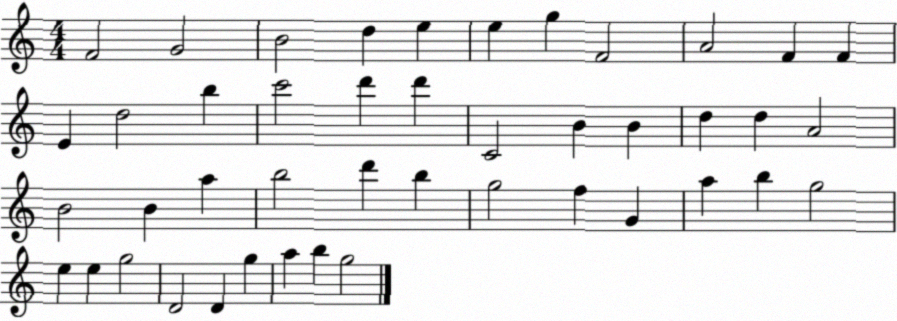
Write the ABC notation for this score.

X:1
T:
M:4/4
L:1/8
K:C
F4 G4 | B4 d2 e2 | e2 g2 F4 | A4 F2 F2 |
E2 d4 b2 | c'4 d'2 d'2 | C4 B2 B2 | d2 d2 A4 |
B4 B2 a2 | b4 d'2 b2 | g4 f2 G2 | a2 b2 g4 |
e2 e2 g4 | D4 D2 g2 | a2 b2 g4 |]